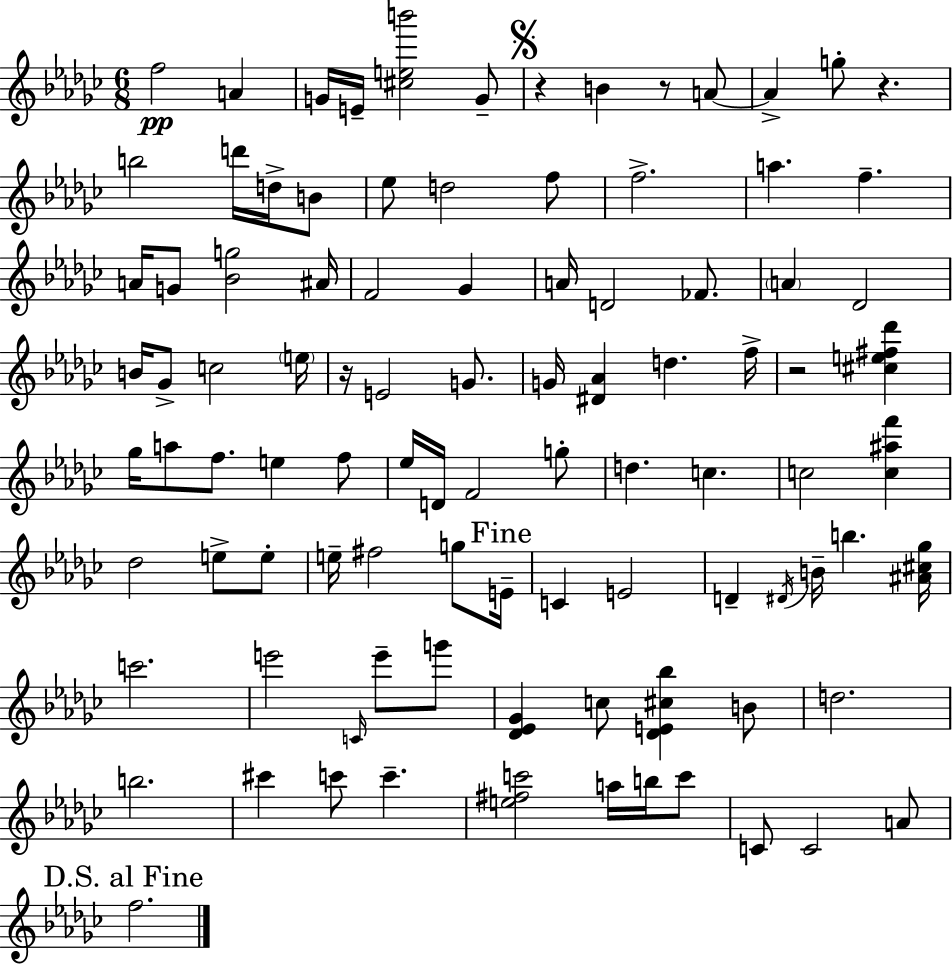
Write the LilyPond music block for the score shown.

{
  \clef treble
  \numericTimeSignature
  \time 6/8
  \key ees \minor
  f''2\pp a'4 | g'16 e'16-- <cis'' e'' b'''>2 g'8-- | \mark \markup { \musicglyph "scripts.segno" } r4 b'4 r8 a'8~ | a'4-> g''8-. r4. | \break b''2 d'''16 d''16-> b'8 | ees''8 d''2 f''8 | f''2.-> | a''4. f''4.-- | \break a'16 g'8 <bes' g''>2 ais'16 | f'2 ges'4 | a'16 d'2 fes'8. | \parenthesize a'4 des'2 | \break b'16 ges'8-> c''2 \parenthesize e''16 | r16 e'2 g'8. | g'16 <dis' aes'>4 d''4. f''16-> | r2 <cis'' e'' fis'' des'''>4 | \break ges''16 a''8 f''8. e''4 f''8 | ees''16 d'16 f'2 g''8-. | d''4. c''4. | c''2 <c'' ais'' f'''>4 | \break des''2 e''8-> e''8-. | e''16-- fis''2 g''8 e'16-- | \once \override Score.RehearsalMark.break-visibility = #begin-of-line-invisible \once \override Score.RehearsalMark.self-alignment-X = #RIGHT \mark "Fine" c'4 e'2 | d'4-- \acciaccatura { dis'16 } b'16-- b''4. <ais' cis'' ges''>16 | \break c'''2. | e'''2 \grace { c'16 } e'''8-- g'''8 | <des' ees' ges'>4 c''8 <des' e' cis'' bes''>4 b'8 | d''2. | \break b''2. | cis'''4 c'''8 c'''4.-- | <e'' fis'' c'''>2 a''16 b''16 c'''8 | c'8 c'2 a'8 | \break f''2. | \once \override Score.RehearsalMark.break-visibility = #begin-of-line-invisible \once \override Score.RehearsalMark.self-alignment-X = #RIGHT \mark "D.S. al Fine" \bar "|."
}